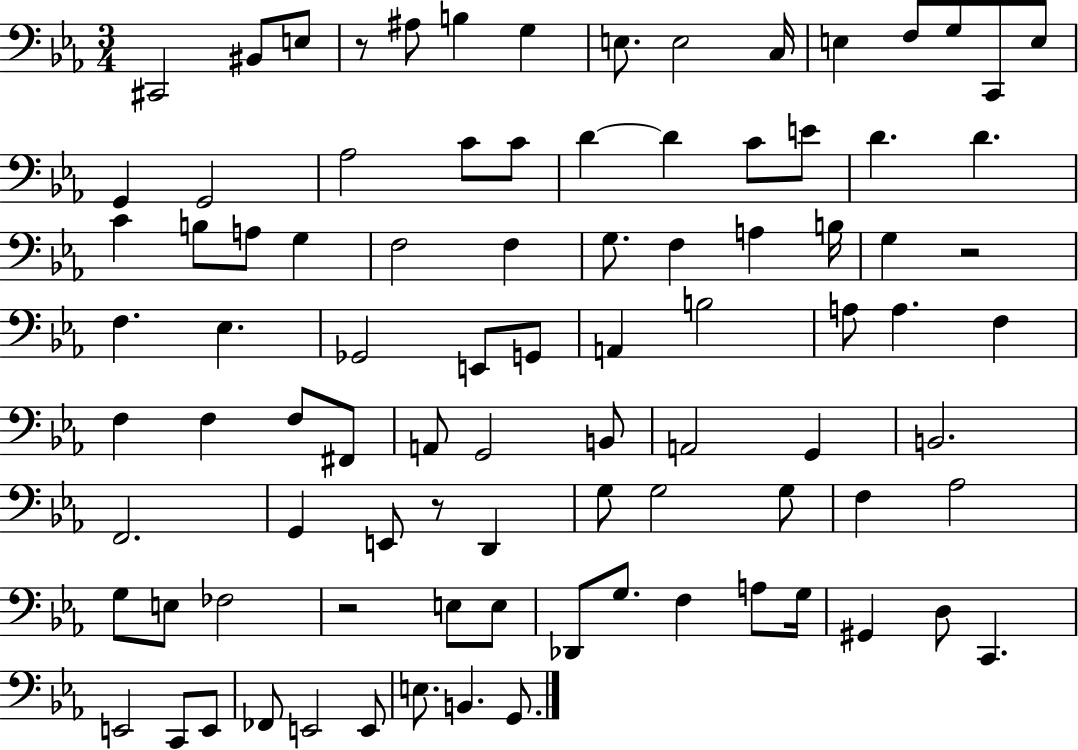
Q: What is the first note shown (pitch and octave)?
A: C#2